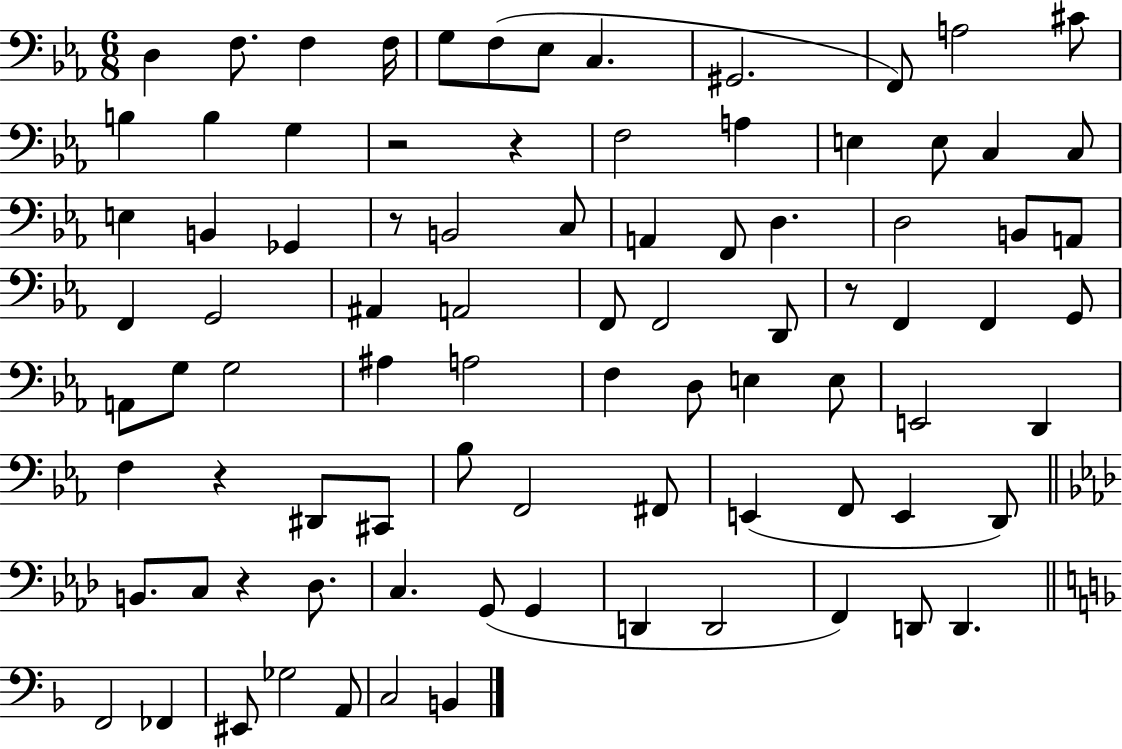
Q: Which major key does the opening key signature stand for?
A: Eb major